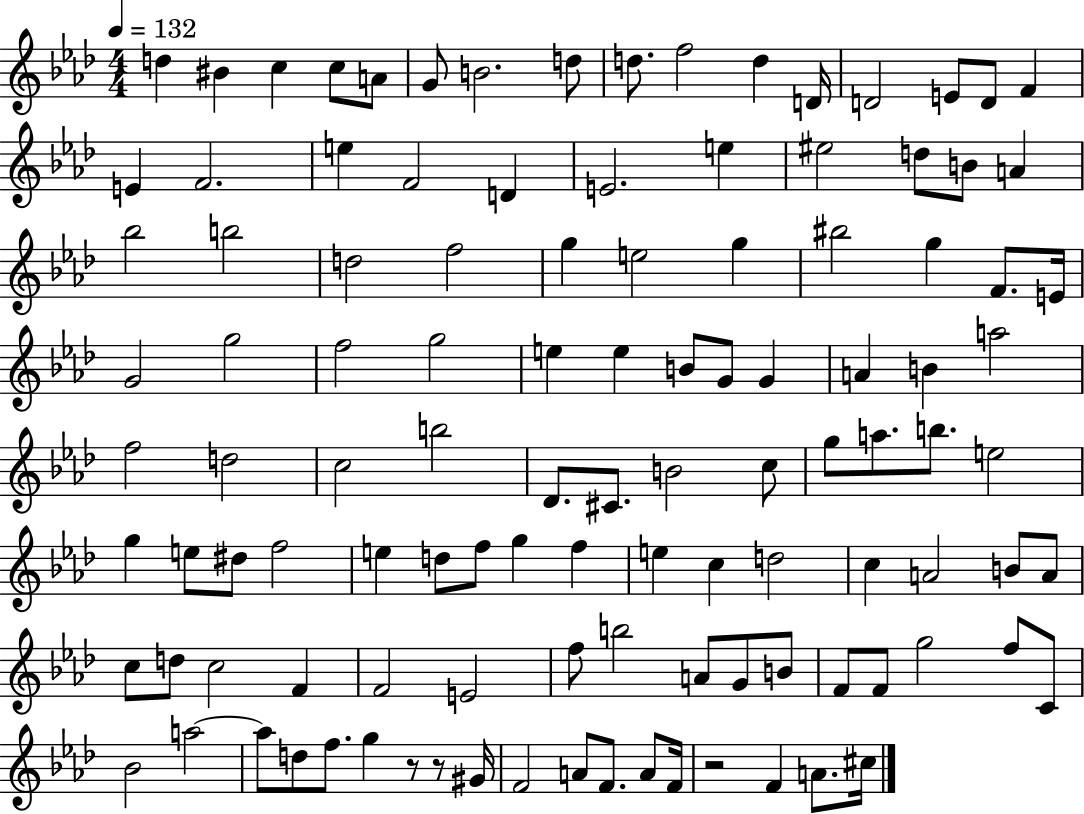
X:1
T:
M:4/4
L:1/8
Q:1/4=132
K:Ab
=d2 ^B2 c2 c =A | G =B6 =d | =d3/2 f4 =d2 =D/2 | =D4 =E =D F2 |
=E2 F6 | =e2 F4 =D2 | =E6 =e2 | ^e4 =d =B =A2 |
b4 =b4 | =d4 f4 | g2 =e4 g2 | ^b4 g2 F3/2 =E/2 |
G4 g4 | f4 g4 | =e2 =e2 =B G G2 | =A2 =B2 =a4 |
f4 =d4 | c4 =b4 | D3/2 ^C3/2 =B4 =c | g =a3/2 =b3/2 =e4 |
g2 =e ^d f4 | =e2 =d f g2 f2 | =e2 c2 =d4 | c2 =A4 =B =A |
c =d c4 F2 | F4 =E4 | f =b4 =A G =B | F F g4 f C |
B4 =a4- | =a =d f3/2 g2 z z ^G/2 | F4 =A F3/2 =A F/2 | z4 F2 =A3/2 ^c/2 |]